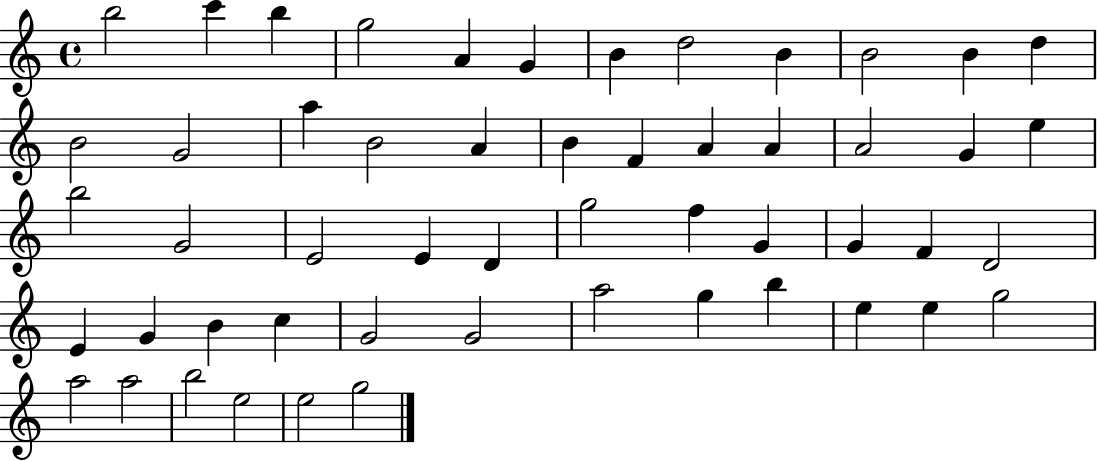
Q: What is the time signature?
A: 4/4